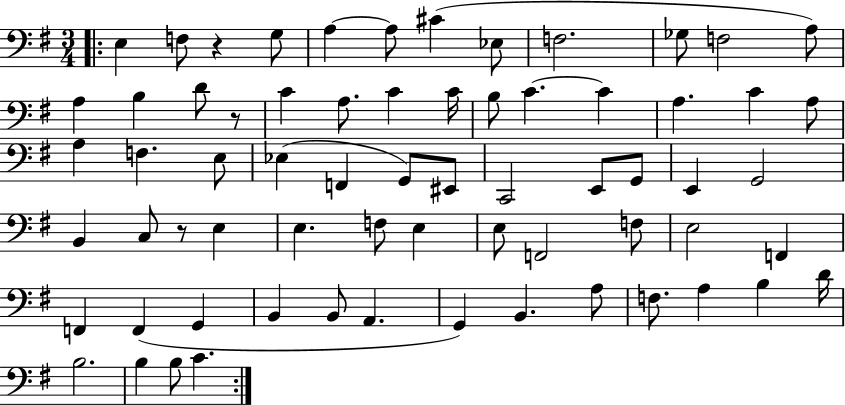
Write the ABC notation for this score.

X:1
T:
M:3/4
L:1/8
K:G clef=bass
|: E,2 =F, z2 G, | A,2- A, (^C2 _E, | =F,6 | _G, =F,4 A,) |
A,2 B,2 D z | C2 A,3/2 C2 C/2 | B, C3- C2 | A,3 C2 A, |
A,2 =F,3 E, | (_E,2 =F,,2 G,,) ^E,, | C,,4 E,, G,, | E,,2 G,,4 |
B,,2 C, z E,2 | E,3 =F, E,2 | E, =F,,4 =F, | E,4 =F,,2 |
=F,,2 (=F,,2 G,,2 | B,,2 B,, A,,3 | G,,2) B,,3 A, | =F,3/2 A,2 B,2 D/2 |
B,6 | B,2 B, C3 :|